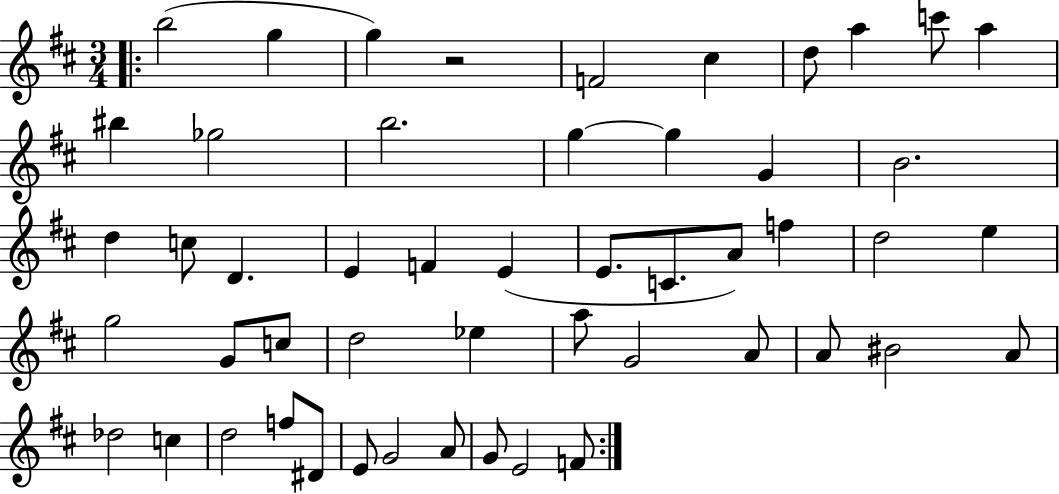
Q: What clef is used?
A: treble